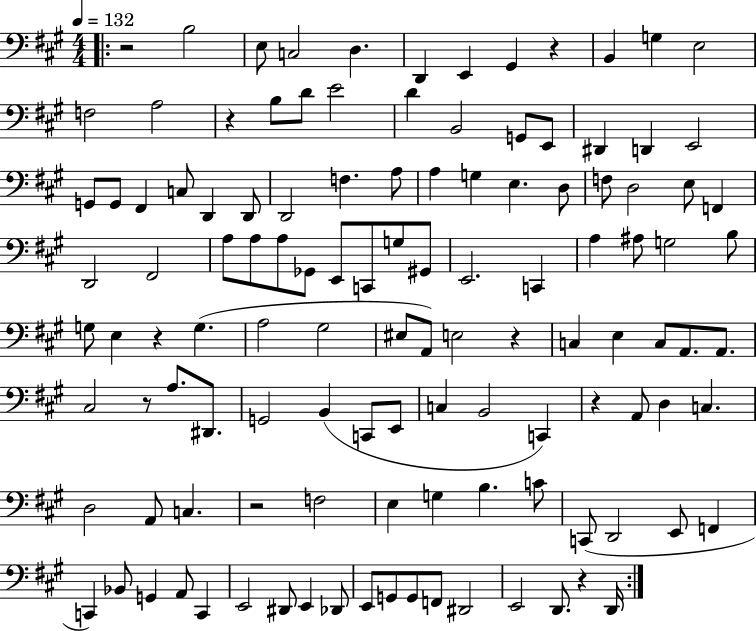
X:1
T:
M:4/4
L:1/8
Q:1/4=132
K:A clef=bass
|: z4 B,4 | E, =C,4 D,3 | D,,2 E,,2 G,,2 z2 | B,,2 =G,2 E,4 |
=F,4 A,4 | z2 B, D E4 | D2 B,,4 =G,, E,, | ^D,,2 =D,,2 E,,4 |
=G,, =G,, F,,2 =C, D,,2 D,, | D,,4 =F,3 A, | A,2 =G,2 E,3 D, | =F, D,4 E, =F,,2 |
D,,4 F,,4 | A, A, A, _G,, E,, =C,, =G, ^G,, | E,,6 =C,,2 | A,2 ^A, =G,4 B, |
=G, E,2 z2 (=G,3 | A,4 G,4 | ^E, A,,) =E,4 z2 | =C,2 E,2 =C, A,,3/2 A,,3/2 |
C,4 z A,3/2 ^D,,3/2 | =G,,4 (B,,2 =C,, E,, | =C,2 B,,4 =C,,2) | z2 A,, D,2 =C,3 |
D,4 A,, =C,3 | z4 =F,4 | E,2 =G,2 B,3 =C | (=C,, D,,4 E,, =F,,2 |
=C,,2) _B,, =G,,2 A,, =C,,2 | E,,4 ^D,, E,,2 _D,, | E,, =G,, =G,, =F,, ^D,,4 | E,,4 D,,3/2 z2 D,,/2 :|